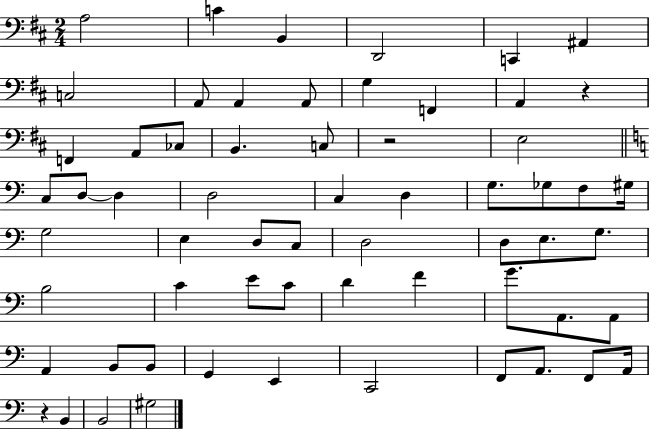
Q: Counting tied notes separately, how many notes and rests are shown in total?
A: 62